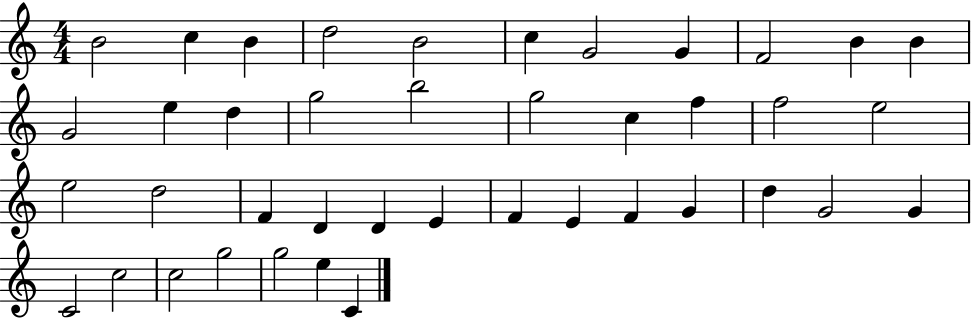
B4/h C5/q B4/q D5/h B4/h C5/q G4/h G4/q F4/h B4/q B4/q G4/h E5/q D5/q G5/h B5/h G5/h C5/q F5/q F5/h E5/h E5/h D5/h F4/q D4/q D4/q E4/q F4/q E4/q F4/q G4/q D5/q G4/h G4/q C4/h C5/h C5/h G5/h G5/h E5/q C4/q